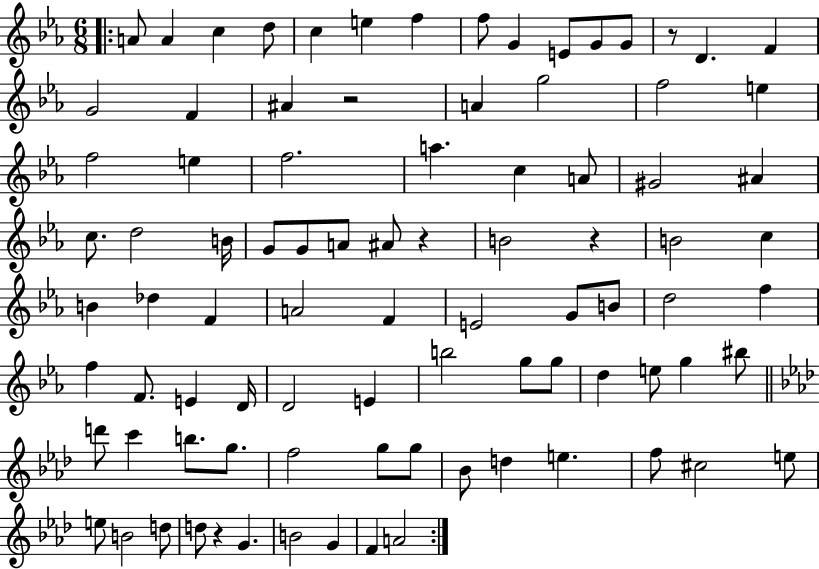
A4/e A4/q C5/q D5/e C5/q E5/q F5/q F5/e G4/q E4/e G4/e G4/e R/e D4/q. F4/q G4/h F4/q A#4/q R/h A4/q G5/h F5/h E5/q F5/h E5/q F5/h. A5/q. C5/q A4/e G#4/h A#4/q C5/e. D5/h B4/s G4/e G4/e A4/e A#4/e R/q B4/h R/q B4/h C5/q B4/q Db5/q F4/q A4/h F4/q E4/h G4/e B4/e D5/h F5/q F5/q F4/e. E4/q D4/s D4/h E4/q B5/h G5/e G5/e D5/q E5/e G5/q B#5/e D6/e C6/q B5/e. G5/e. F5/h G5/e G5/e Bb4/e D5/q E5/q. F5/e C#5/h E5/e E5/e B4/h D5/e D5/e R/q G4/q. B4/h G4/q F4/q A4/h